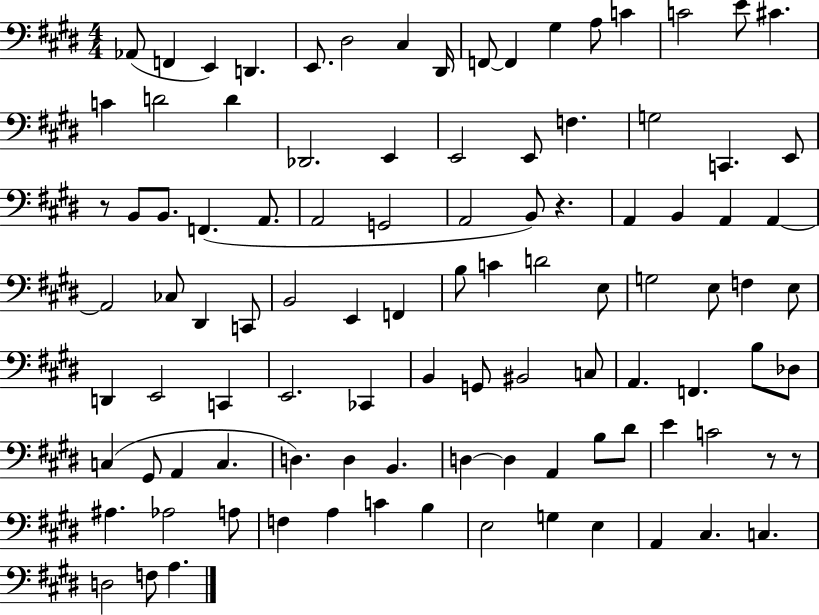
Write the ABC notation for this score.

X:1
T:
M:4/4
L:1/8
K:E clef=bass
(_A,, =F,,2 E,,2) =D,,3 | E,,3/2 D,4 C,2 D,,/2 | =F,,- =F,,2 G,2 A, =C2 | =C4 E ^C3 |
=C2 =D4 =D2 | _D,,6 E,,2 | E,,4 E,, =F,3 | =G,4 =C,,3 E,, |
z B,, B,,3/2 (=F,,3 A,,3/2 | A,,4 =G,,4 | A,,4 B,,) z3 | A,,2 B,,2 A,,2 A,,2- |
A,,4 _C, D,,2 =C,, | B,,4 E,,2 =F,,2 | B, =C2 =D4 E, | =G,4 E, =F,2 E, |
=D,,2 E,,4 =C,,2 | E,,6 _C,,2 | B,,2 =G,, ^B,,4 =C, | A,,3 =F,,3 B, _D, |
(=C,2 G,, A,,2 =C,3 | =D,3) =D,2 B,,3 | =D,2- =D,2 A,,2 B, ^D | E2 =C4 z z |
^A,3 _A,4 =A, | =F,2 A,2 =C2 B,2 | E,4 =G,2 E,2 | A,,2 C,3 =C,3 |
=D,4 =F, A,3 |]